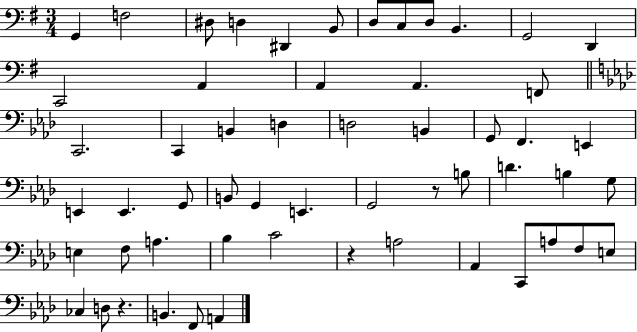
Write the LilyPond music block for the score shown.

{
  \clef bass
  \numericTimeSignature
  \time 3/4
  \key g \major
  g,4 f2 | dis8 d4 dis,4 b,8 | d8 c8 d8 b,4. | g,2 d,4 | \break c,2 a,4 | a,4 a,4. f,8 | \bar "||" \break \key f \minor c,2. | c,4 b,4 d4 | d2 b,4 | g,8 f,4. e,4 | \break e,4 e,4. g,8 | b,8 g,4 e,4. | g,2 r8 b8 | d'4. b4 g8 | \break e4 f8 a4. | bes4 c'2 | r4 a2 | aes,4 c,8 a8 f8 e8 | \break ces4 d8 r4. | b,4. f,8 a,4 | \bar "|."
}